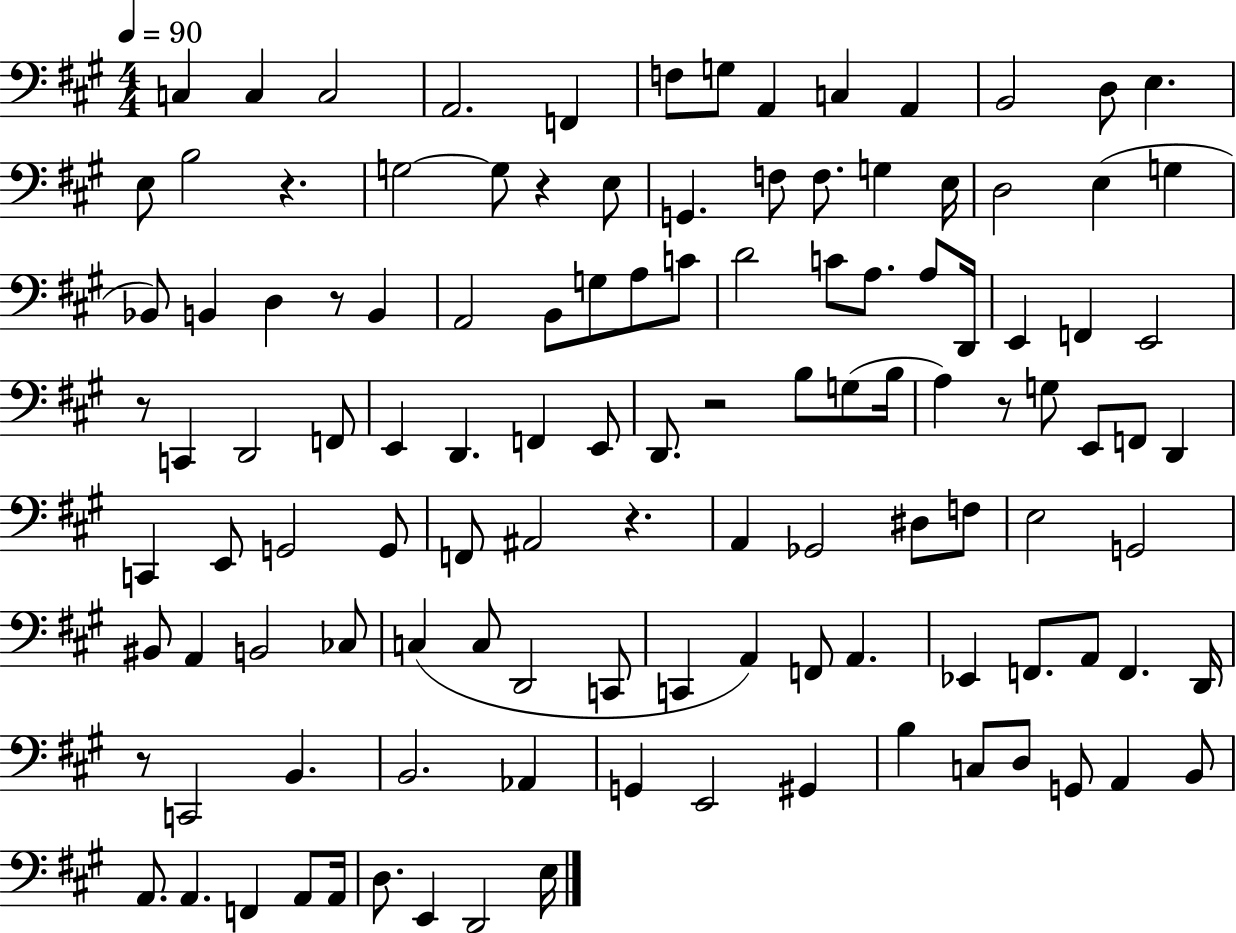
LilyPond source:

{
  \clef bass
  \numericTimeSignature
  \time 4/4
  \key a \major
  \tempo 4 = 90
  c4 c4 c2 | a,2. f,4 | f8 g8 a,4 c4 a,4 | b,2 d8 e4. | \break e8 b2 r4. | g2~ g8 r4 e8 | g,4. f8 f8. g4 e16 | d2 e4( g4 | \break bes,8) b,4 d4 r8 b,4 | a,2 b,8 g8 a8 c'8 | d'2 c'8 a8. a8 d,16 | e,4 f,4 e,2 | \break r8 c,4 d,2 f,8 | e,4 d,4. f,4 e,8 | d,8. r2 b8 g8( b16 | a4) r8 g8 e,8 f,8 d,4 | \break c,4 e,8 g,2 g,8 | f,8 ais,2 r4. | a,4 ges,2 dis8 f8 | e2 g,2 | \break bis,8 a,4 b,2 ces8 | c4( c8 d,2 c,8 | c,4 a,4) f,8 a,4. | ees,4 f,8. a,8 f,4. d,16 | \break r8 c,2 b,4. | b,2. aes,4 | g,4 e,2 gis,4 | b4 c8 d8 g,8 a,4 b,8 | \break a,8. a,4. f,4 a,8 a,16 | d8. e,4 d,2 e16 | \bar "|."
}